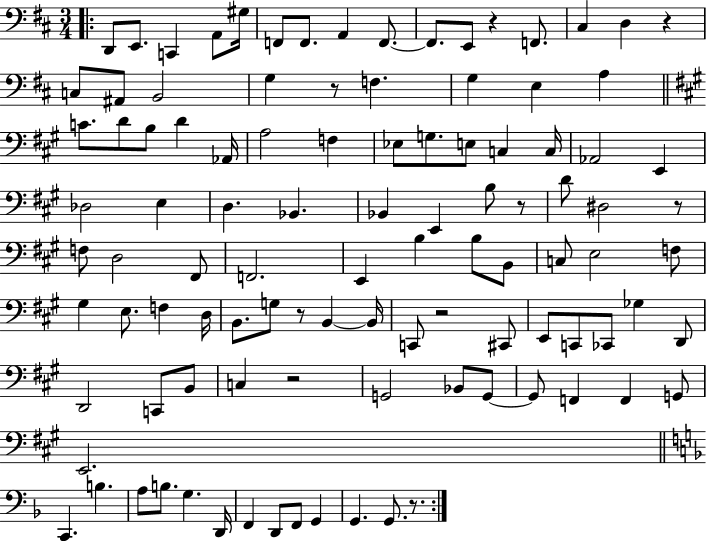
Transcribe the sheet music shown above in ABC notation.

X:1
T:
M:3/4
L:1/8
K:D clef=bass
|: D,, E,,3/2 =C,,2 A,, ^G,/2 | =F,, =F,,3/2 A,,2 =F,,3/2- | =F,,3/2 E,, z2 =F,,3/2 | C,2 D,2 z2 |
=C, ^A,, B,,4 | G,2 z =F,3 | G,2 E,2 A,2 ||
K:A clef=bass
=C3/2 D B, D2 _A,,/2 | A,4 =F,2 | _E, =G,3/2 =E, =C,2 =C,/2 | _A,,4 E,,2 |
_D,4 E,2 | D,3 _B,,3 | _B,,2 E,,2 =B, z | D ^D,4 z |
=F, D,4 ^F,, | =F,,6 | E,,2 B,2 B, B,, | =C, E,4 =F, |
G,2 E,3/2 =F,2 D,/2 | B,,3/2 =G, z B,,2- B,,/2 | =C,, z4 ^C,, | E,, =C,, _C,, _G,2 D,, |
D,,4 =C,, B,, | =C,2 z4 | =G,,4 _B,, =G,,- | =G,, =F,,2 =F,,2 =G,, |
E,,6 ||
K:Dm clef=bass
C,,3 =B,3 | A, =B,3/2 G,3 D,,/2 | F,,2 D,, F,, G,,2 | G,,3 G,,3/2 z3/2 :|